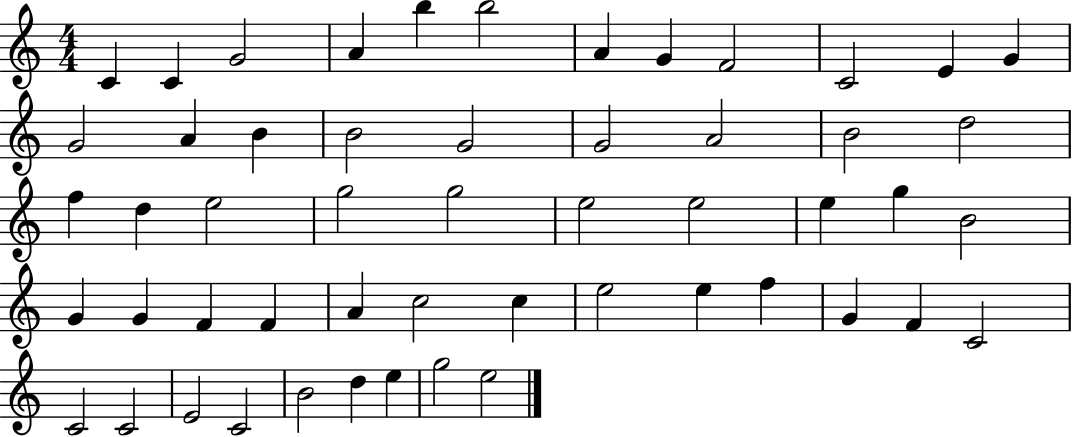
C4/q C4/q G4/h A4/q B5/q B5/h A4/q G4/q F4/h C4/h E4/q G4/q G4/h A4/q B4/q B4/h G4/h G4/h A4/h B4/h D5/h F5/q D5/q E5/h G5/h G5/h E5/h E5/h E5/q G5/q B4/h G4/q G4/q F4/q F4/q A4/q C5/h C5/q E5/h E5/q F5/q G4/q F4/q C4/h C4/h C4/h E4/h C4/h B4/h D5/q E5/q G5/h E5/h